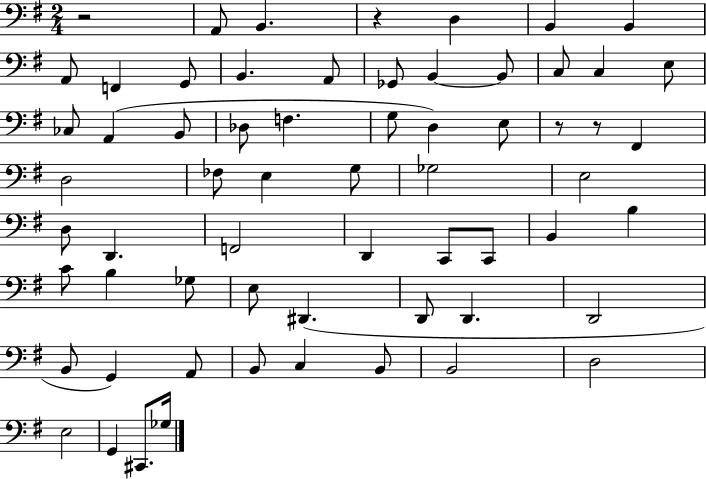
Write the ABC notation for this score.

X:1
T:
M:2/4
L:1/8
K:G clef=bass
z4 | A,, B,,3 | z2 D,2 | B,,2 B,,2 |
A,, =F,,2 G,, | B,,3 A,, | _G,, B,,2- B,, | C, C,2 E, |
_C, (A,,2 B,, | _D, =F,3 | G, D,2) E, | z z F,,2 |
D,4 | _F, E,2 G, | _G,4 | E,4 |
D, D,,3 | =F,,4 | D,,2 C,, C,, | B,,2 B,2 |
C B,2 _G, | E, (^D,,3 | D,, D,,3 | D,,4 |
B,, G,,2) A,, | B,, C,2 B,, | B,,4 | D,4 |
E,4 | G,,2 ^C,,3/2 _G,/2 |]